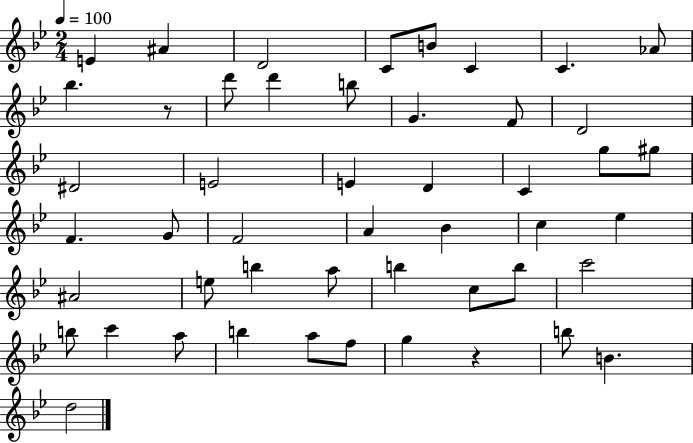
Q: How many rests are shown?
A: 2